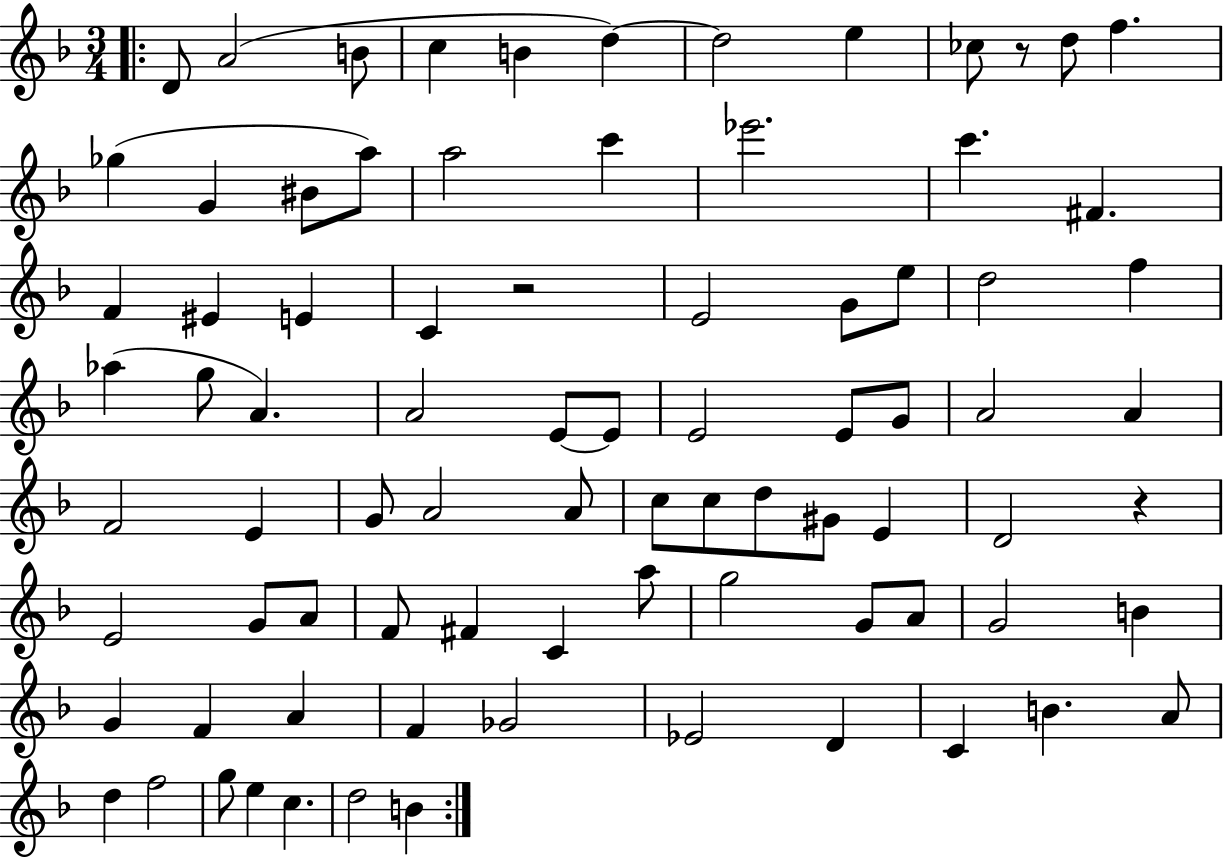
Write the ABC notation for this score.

X:1
T:
M:3/4
L:1/8
K:F
|: D (A4 =B | c2 =B2 d2-) | d4 e2 | _c z d f3 |
(_g2 =G2 ^B a) | a4 c'2 | _e'6 | c'3 ^F3 |
F2 ^E2 =E2 | C2 z4 | E4 G e | d4 f2 |
(_a2 g =A3) | A4 E- E | E4 E G | A4 A2 |
F4 E2 | G A4 A | c c d ^G E2 | D4 z2 |
E4 G A | F ^F2 C2 a | g4 G A | G4 =B2 |
G2 F2 A2 | F2 _G4 | _E4 D2 | C2 =B3 A |
d2 f4 | g e2 c3 | d4 =B2 :|